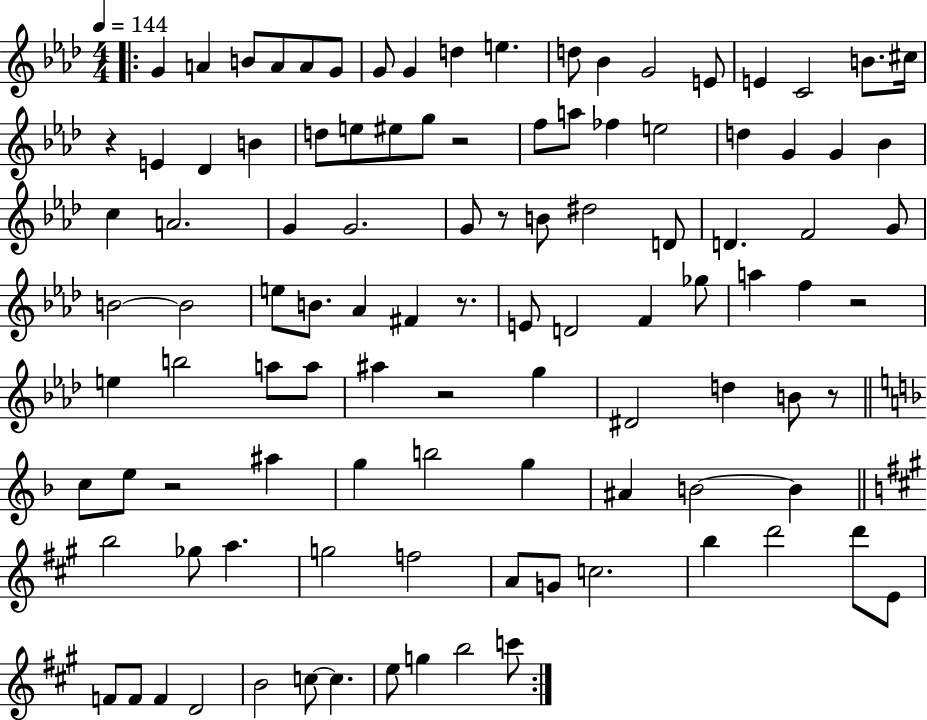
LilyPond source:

{
  \clef treble
  \numericTimeSignature
  \time 4/4
  \key aes \major
  \tempo 4 = 144
  \repeat volta 2 { \bar ".|:" g'4 a'4 b'8 a'8 a'8 g'8 | g'8 g'4 d''4 e''4. | d''8 bes'4 g'2 e'8 | e'4 c'2 b'8. cis''16 | \break r4 e'4 des'4 b'4 | d''8 e''8 eis''8 g''8 r2 | f''8 a''8 fes''4 e''2 | d''4 g'4 g'4 bes'4 | \break c''4 a'2. | g'4 g'2. | g'8 r8 b'8 dis''2 d'8 | d'4. f'2 g'8 | \break b'2~ b'2 | e''8 b'8. aes'4 fis'4 r8. | e'8 d'2 f'4 ges''8 | a''4 f''4 r2 | \break e''4 b''2 a''8 a''8 | ais''4 r2 g''4 | dis'2 d''4 b'8 r8 | \bar "||" \break \key d \minor c''8 e''8 r2 ais''4 | g''4 b''2 g''4 | ais'4 b'2~ b'4 | \bar "||" \break \key a \major b''2 ges''8 a''4. | g''2 f''2 | a'8 g'8 c''2. | b''4 d'''2 d'''8 e'8 | \break f'8 f'8 f'4 d'2 | b'2 c''8~ c''4. | e''8 g''4 b''2 c'''8 | }
}